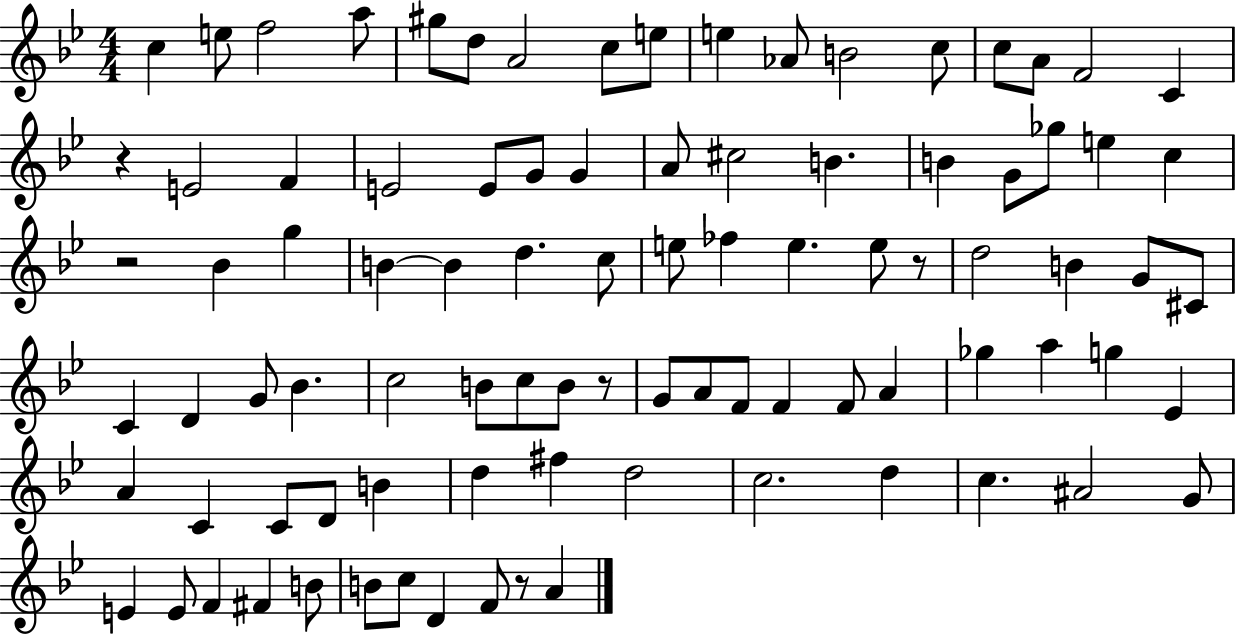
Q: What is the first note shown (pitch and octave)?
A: C5